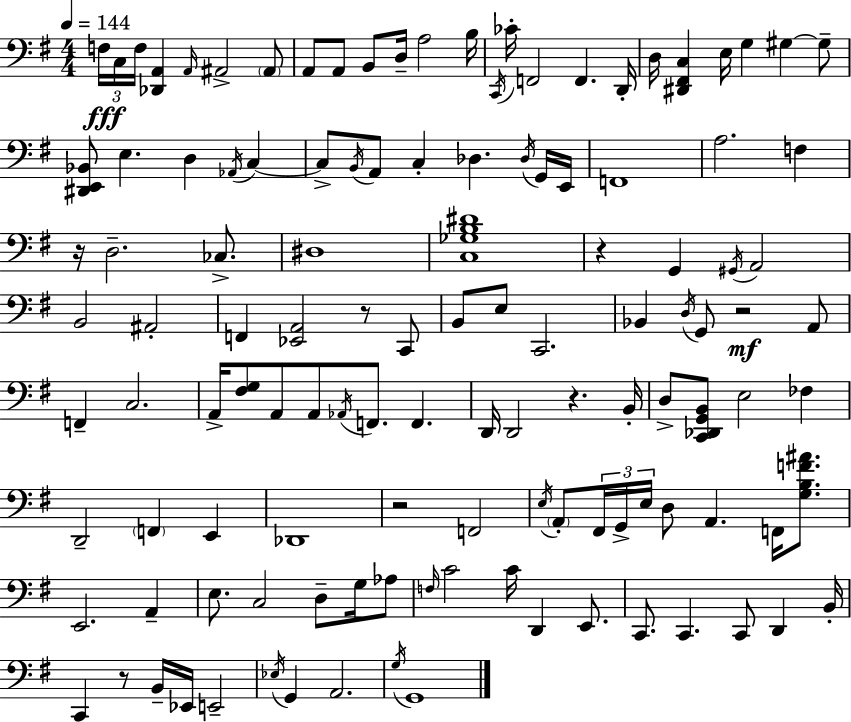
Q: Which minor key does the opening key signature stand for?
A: E minor